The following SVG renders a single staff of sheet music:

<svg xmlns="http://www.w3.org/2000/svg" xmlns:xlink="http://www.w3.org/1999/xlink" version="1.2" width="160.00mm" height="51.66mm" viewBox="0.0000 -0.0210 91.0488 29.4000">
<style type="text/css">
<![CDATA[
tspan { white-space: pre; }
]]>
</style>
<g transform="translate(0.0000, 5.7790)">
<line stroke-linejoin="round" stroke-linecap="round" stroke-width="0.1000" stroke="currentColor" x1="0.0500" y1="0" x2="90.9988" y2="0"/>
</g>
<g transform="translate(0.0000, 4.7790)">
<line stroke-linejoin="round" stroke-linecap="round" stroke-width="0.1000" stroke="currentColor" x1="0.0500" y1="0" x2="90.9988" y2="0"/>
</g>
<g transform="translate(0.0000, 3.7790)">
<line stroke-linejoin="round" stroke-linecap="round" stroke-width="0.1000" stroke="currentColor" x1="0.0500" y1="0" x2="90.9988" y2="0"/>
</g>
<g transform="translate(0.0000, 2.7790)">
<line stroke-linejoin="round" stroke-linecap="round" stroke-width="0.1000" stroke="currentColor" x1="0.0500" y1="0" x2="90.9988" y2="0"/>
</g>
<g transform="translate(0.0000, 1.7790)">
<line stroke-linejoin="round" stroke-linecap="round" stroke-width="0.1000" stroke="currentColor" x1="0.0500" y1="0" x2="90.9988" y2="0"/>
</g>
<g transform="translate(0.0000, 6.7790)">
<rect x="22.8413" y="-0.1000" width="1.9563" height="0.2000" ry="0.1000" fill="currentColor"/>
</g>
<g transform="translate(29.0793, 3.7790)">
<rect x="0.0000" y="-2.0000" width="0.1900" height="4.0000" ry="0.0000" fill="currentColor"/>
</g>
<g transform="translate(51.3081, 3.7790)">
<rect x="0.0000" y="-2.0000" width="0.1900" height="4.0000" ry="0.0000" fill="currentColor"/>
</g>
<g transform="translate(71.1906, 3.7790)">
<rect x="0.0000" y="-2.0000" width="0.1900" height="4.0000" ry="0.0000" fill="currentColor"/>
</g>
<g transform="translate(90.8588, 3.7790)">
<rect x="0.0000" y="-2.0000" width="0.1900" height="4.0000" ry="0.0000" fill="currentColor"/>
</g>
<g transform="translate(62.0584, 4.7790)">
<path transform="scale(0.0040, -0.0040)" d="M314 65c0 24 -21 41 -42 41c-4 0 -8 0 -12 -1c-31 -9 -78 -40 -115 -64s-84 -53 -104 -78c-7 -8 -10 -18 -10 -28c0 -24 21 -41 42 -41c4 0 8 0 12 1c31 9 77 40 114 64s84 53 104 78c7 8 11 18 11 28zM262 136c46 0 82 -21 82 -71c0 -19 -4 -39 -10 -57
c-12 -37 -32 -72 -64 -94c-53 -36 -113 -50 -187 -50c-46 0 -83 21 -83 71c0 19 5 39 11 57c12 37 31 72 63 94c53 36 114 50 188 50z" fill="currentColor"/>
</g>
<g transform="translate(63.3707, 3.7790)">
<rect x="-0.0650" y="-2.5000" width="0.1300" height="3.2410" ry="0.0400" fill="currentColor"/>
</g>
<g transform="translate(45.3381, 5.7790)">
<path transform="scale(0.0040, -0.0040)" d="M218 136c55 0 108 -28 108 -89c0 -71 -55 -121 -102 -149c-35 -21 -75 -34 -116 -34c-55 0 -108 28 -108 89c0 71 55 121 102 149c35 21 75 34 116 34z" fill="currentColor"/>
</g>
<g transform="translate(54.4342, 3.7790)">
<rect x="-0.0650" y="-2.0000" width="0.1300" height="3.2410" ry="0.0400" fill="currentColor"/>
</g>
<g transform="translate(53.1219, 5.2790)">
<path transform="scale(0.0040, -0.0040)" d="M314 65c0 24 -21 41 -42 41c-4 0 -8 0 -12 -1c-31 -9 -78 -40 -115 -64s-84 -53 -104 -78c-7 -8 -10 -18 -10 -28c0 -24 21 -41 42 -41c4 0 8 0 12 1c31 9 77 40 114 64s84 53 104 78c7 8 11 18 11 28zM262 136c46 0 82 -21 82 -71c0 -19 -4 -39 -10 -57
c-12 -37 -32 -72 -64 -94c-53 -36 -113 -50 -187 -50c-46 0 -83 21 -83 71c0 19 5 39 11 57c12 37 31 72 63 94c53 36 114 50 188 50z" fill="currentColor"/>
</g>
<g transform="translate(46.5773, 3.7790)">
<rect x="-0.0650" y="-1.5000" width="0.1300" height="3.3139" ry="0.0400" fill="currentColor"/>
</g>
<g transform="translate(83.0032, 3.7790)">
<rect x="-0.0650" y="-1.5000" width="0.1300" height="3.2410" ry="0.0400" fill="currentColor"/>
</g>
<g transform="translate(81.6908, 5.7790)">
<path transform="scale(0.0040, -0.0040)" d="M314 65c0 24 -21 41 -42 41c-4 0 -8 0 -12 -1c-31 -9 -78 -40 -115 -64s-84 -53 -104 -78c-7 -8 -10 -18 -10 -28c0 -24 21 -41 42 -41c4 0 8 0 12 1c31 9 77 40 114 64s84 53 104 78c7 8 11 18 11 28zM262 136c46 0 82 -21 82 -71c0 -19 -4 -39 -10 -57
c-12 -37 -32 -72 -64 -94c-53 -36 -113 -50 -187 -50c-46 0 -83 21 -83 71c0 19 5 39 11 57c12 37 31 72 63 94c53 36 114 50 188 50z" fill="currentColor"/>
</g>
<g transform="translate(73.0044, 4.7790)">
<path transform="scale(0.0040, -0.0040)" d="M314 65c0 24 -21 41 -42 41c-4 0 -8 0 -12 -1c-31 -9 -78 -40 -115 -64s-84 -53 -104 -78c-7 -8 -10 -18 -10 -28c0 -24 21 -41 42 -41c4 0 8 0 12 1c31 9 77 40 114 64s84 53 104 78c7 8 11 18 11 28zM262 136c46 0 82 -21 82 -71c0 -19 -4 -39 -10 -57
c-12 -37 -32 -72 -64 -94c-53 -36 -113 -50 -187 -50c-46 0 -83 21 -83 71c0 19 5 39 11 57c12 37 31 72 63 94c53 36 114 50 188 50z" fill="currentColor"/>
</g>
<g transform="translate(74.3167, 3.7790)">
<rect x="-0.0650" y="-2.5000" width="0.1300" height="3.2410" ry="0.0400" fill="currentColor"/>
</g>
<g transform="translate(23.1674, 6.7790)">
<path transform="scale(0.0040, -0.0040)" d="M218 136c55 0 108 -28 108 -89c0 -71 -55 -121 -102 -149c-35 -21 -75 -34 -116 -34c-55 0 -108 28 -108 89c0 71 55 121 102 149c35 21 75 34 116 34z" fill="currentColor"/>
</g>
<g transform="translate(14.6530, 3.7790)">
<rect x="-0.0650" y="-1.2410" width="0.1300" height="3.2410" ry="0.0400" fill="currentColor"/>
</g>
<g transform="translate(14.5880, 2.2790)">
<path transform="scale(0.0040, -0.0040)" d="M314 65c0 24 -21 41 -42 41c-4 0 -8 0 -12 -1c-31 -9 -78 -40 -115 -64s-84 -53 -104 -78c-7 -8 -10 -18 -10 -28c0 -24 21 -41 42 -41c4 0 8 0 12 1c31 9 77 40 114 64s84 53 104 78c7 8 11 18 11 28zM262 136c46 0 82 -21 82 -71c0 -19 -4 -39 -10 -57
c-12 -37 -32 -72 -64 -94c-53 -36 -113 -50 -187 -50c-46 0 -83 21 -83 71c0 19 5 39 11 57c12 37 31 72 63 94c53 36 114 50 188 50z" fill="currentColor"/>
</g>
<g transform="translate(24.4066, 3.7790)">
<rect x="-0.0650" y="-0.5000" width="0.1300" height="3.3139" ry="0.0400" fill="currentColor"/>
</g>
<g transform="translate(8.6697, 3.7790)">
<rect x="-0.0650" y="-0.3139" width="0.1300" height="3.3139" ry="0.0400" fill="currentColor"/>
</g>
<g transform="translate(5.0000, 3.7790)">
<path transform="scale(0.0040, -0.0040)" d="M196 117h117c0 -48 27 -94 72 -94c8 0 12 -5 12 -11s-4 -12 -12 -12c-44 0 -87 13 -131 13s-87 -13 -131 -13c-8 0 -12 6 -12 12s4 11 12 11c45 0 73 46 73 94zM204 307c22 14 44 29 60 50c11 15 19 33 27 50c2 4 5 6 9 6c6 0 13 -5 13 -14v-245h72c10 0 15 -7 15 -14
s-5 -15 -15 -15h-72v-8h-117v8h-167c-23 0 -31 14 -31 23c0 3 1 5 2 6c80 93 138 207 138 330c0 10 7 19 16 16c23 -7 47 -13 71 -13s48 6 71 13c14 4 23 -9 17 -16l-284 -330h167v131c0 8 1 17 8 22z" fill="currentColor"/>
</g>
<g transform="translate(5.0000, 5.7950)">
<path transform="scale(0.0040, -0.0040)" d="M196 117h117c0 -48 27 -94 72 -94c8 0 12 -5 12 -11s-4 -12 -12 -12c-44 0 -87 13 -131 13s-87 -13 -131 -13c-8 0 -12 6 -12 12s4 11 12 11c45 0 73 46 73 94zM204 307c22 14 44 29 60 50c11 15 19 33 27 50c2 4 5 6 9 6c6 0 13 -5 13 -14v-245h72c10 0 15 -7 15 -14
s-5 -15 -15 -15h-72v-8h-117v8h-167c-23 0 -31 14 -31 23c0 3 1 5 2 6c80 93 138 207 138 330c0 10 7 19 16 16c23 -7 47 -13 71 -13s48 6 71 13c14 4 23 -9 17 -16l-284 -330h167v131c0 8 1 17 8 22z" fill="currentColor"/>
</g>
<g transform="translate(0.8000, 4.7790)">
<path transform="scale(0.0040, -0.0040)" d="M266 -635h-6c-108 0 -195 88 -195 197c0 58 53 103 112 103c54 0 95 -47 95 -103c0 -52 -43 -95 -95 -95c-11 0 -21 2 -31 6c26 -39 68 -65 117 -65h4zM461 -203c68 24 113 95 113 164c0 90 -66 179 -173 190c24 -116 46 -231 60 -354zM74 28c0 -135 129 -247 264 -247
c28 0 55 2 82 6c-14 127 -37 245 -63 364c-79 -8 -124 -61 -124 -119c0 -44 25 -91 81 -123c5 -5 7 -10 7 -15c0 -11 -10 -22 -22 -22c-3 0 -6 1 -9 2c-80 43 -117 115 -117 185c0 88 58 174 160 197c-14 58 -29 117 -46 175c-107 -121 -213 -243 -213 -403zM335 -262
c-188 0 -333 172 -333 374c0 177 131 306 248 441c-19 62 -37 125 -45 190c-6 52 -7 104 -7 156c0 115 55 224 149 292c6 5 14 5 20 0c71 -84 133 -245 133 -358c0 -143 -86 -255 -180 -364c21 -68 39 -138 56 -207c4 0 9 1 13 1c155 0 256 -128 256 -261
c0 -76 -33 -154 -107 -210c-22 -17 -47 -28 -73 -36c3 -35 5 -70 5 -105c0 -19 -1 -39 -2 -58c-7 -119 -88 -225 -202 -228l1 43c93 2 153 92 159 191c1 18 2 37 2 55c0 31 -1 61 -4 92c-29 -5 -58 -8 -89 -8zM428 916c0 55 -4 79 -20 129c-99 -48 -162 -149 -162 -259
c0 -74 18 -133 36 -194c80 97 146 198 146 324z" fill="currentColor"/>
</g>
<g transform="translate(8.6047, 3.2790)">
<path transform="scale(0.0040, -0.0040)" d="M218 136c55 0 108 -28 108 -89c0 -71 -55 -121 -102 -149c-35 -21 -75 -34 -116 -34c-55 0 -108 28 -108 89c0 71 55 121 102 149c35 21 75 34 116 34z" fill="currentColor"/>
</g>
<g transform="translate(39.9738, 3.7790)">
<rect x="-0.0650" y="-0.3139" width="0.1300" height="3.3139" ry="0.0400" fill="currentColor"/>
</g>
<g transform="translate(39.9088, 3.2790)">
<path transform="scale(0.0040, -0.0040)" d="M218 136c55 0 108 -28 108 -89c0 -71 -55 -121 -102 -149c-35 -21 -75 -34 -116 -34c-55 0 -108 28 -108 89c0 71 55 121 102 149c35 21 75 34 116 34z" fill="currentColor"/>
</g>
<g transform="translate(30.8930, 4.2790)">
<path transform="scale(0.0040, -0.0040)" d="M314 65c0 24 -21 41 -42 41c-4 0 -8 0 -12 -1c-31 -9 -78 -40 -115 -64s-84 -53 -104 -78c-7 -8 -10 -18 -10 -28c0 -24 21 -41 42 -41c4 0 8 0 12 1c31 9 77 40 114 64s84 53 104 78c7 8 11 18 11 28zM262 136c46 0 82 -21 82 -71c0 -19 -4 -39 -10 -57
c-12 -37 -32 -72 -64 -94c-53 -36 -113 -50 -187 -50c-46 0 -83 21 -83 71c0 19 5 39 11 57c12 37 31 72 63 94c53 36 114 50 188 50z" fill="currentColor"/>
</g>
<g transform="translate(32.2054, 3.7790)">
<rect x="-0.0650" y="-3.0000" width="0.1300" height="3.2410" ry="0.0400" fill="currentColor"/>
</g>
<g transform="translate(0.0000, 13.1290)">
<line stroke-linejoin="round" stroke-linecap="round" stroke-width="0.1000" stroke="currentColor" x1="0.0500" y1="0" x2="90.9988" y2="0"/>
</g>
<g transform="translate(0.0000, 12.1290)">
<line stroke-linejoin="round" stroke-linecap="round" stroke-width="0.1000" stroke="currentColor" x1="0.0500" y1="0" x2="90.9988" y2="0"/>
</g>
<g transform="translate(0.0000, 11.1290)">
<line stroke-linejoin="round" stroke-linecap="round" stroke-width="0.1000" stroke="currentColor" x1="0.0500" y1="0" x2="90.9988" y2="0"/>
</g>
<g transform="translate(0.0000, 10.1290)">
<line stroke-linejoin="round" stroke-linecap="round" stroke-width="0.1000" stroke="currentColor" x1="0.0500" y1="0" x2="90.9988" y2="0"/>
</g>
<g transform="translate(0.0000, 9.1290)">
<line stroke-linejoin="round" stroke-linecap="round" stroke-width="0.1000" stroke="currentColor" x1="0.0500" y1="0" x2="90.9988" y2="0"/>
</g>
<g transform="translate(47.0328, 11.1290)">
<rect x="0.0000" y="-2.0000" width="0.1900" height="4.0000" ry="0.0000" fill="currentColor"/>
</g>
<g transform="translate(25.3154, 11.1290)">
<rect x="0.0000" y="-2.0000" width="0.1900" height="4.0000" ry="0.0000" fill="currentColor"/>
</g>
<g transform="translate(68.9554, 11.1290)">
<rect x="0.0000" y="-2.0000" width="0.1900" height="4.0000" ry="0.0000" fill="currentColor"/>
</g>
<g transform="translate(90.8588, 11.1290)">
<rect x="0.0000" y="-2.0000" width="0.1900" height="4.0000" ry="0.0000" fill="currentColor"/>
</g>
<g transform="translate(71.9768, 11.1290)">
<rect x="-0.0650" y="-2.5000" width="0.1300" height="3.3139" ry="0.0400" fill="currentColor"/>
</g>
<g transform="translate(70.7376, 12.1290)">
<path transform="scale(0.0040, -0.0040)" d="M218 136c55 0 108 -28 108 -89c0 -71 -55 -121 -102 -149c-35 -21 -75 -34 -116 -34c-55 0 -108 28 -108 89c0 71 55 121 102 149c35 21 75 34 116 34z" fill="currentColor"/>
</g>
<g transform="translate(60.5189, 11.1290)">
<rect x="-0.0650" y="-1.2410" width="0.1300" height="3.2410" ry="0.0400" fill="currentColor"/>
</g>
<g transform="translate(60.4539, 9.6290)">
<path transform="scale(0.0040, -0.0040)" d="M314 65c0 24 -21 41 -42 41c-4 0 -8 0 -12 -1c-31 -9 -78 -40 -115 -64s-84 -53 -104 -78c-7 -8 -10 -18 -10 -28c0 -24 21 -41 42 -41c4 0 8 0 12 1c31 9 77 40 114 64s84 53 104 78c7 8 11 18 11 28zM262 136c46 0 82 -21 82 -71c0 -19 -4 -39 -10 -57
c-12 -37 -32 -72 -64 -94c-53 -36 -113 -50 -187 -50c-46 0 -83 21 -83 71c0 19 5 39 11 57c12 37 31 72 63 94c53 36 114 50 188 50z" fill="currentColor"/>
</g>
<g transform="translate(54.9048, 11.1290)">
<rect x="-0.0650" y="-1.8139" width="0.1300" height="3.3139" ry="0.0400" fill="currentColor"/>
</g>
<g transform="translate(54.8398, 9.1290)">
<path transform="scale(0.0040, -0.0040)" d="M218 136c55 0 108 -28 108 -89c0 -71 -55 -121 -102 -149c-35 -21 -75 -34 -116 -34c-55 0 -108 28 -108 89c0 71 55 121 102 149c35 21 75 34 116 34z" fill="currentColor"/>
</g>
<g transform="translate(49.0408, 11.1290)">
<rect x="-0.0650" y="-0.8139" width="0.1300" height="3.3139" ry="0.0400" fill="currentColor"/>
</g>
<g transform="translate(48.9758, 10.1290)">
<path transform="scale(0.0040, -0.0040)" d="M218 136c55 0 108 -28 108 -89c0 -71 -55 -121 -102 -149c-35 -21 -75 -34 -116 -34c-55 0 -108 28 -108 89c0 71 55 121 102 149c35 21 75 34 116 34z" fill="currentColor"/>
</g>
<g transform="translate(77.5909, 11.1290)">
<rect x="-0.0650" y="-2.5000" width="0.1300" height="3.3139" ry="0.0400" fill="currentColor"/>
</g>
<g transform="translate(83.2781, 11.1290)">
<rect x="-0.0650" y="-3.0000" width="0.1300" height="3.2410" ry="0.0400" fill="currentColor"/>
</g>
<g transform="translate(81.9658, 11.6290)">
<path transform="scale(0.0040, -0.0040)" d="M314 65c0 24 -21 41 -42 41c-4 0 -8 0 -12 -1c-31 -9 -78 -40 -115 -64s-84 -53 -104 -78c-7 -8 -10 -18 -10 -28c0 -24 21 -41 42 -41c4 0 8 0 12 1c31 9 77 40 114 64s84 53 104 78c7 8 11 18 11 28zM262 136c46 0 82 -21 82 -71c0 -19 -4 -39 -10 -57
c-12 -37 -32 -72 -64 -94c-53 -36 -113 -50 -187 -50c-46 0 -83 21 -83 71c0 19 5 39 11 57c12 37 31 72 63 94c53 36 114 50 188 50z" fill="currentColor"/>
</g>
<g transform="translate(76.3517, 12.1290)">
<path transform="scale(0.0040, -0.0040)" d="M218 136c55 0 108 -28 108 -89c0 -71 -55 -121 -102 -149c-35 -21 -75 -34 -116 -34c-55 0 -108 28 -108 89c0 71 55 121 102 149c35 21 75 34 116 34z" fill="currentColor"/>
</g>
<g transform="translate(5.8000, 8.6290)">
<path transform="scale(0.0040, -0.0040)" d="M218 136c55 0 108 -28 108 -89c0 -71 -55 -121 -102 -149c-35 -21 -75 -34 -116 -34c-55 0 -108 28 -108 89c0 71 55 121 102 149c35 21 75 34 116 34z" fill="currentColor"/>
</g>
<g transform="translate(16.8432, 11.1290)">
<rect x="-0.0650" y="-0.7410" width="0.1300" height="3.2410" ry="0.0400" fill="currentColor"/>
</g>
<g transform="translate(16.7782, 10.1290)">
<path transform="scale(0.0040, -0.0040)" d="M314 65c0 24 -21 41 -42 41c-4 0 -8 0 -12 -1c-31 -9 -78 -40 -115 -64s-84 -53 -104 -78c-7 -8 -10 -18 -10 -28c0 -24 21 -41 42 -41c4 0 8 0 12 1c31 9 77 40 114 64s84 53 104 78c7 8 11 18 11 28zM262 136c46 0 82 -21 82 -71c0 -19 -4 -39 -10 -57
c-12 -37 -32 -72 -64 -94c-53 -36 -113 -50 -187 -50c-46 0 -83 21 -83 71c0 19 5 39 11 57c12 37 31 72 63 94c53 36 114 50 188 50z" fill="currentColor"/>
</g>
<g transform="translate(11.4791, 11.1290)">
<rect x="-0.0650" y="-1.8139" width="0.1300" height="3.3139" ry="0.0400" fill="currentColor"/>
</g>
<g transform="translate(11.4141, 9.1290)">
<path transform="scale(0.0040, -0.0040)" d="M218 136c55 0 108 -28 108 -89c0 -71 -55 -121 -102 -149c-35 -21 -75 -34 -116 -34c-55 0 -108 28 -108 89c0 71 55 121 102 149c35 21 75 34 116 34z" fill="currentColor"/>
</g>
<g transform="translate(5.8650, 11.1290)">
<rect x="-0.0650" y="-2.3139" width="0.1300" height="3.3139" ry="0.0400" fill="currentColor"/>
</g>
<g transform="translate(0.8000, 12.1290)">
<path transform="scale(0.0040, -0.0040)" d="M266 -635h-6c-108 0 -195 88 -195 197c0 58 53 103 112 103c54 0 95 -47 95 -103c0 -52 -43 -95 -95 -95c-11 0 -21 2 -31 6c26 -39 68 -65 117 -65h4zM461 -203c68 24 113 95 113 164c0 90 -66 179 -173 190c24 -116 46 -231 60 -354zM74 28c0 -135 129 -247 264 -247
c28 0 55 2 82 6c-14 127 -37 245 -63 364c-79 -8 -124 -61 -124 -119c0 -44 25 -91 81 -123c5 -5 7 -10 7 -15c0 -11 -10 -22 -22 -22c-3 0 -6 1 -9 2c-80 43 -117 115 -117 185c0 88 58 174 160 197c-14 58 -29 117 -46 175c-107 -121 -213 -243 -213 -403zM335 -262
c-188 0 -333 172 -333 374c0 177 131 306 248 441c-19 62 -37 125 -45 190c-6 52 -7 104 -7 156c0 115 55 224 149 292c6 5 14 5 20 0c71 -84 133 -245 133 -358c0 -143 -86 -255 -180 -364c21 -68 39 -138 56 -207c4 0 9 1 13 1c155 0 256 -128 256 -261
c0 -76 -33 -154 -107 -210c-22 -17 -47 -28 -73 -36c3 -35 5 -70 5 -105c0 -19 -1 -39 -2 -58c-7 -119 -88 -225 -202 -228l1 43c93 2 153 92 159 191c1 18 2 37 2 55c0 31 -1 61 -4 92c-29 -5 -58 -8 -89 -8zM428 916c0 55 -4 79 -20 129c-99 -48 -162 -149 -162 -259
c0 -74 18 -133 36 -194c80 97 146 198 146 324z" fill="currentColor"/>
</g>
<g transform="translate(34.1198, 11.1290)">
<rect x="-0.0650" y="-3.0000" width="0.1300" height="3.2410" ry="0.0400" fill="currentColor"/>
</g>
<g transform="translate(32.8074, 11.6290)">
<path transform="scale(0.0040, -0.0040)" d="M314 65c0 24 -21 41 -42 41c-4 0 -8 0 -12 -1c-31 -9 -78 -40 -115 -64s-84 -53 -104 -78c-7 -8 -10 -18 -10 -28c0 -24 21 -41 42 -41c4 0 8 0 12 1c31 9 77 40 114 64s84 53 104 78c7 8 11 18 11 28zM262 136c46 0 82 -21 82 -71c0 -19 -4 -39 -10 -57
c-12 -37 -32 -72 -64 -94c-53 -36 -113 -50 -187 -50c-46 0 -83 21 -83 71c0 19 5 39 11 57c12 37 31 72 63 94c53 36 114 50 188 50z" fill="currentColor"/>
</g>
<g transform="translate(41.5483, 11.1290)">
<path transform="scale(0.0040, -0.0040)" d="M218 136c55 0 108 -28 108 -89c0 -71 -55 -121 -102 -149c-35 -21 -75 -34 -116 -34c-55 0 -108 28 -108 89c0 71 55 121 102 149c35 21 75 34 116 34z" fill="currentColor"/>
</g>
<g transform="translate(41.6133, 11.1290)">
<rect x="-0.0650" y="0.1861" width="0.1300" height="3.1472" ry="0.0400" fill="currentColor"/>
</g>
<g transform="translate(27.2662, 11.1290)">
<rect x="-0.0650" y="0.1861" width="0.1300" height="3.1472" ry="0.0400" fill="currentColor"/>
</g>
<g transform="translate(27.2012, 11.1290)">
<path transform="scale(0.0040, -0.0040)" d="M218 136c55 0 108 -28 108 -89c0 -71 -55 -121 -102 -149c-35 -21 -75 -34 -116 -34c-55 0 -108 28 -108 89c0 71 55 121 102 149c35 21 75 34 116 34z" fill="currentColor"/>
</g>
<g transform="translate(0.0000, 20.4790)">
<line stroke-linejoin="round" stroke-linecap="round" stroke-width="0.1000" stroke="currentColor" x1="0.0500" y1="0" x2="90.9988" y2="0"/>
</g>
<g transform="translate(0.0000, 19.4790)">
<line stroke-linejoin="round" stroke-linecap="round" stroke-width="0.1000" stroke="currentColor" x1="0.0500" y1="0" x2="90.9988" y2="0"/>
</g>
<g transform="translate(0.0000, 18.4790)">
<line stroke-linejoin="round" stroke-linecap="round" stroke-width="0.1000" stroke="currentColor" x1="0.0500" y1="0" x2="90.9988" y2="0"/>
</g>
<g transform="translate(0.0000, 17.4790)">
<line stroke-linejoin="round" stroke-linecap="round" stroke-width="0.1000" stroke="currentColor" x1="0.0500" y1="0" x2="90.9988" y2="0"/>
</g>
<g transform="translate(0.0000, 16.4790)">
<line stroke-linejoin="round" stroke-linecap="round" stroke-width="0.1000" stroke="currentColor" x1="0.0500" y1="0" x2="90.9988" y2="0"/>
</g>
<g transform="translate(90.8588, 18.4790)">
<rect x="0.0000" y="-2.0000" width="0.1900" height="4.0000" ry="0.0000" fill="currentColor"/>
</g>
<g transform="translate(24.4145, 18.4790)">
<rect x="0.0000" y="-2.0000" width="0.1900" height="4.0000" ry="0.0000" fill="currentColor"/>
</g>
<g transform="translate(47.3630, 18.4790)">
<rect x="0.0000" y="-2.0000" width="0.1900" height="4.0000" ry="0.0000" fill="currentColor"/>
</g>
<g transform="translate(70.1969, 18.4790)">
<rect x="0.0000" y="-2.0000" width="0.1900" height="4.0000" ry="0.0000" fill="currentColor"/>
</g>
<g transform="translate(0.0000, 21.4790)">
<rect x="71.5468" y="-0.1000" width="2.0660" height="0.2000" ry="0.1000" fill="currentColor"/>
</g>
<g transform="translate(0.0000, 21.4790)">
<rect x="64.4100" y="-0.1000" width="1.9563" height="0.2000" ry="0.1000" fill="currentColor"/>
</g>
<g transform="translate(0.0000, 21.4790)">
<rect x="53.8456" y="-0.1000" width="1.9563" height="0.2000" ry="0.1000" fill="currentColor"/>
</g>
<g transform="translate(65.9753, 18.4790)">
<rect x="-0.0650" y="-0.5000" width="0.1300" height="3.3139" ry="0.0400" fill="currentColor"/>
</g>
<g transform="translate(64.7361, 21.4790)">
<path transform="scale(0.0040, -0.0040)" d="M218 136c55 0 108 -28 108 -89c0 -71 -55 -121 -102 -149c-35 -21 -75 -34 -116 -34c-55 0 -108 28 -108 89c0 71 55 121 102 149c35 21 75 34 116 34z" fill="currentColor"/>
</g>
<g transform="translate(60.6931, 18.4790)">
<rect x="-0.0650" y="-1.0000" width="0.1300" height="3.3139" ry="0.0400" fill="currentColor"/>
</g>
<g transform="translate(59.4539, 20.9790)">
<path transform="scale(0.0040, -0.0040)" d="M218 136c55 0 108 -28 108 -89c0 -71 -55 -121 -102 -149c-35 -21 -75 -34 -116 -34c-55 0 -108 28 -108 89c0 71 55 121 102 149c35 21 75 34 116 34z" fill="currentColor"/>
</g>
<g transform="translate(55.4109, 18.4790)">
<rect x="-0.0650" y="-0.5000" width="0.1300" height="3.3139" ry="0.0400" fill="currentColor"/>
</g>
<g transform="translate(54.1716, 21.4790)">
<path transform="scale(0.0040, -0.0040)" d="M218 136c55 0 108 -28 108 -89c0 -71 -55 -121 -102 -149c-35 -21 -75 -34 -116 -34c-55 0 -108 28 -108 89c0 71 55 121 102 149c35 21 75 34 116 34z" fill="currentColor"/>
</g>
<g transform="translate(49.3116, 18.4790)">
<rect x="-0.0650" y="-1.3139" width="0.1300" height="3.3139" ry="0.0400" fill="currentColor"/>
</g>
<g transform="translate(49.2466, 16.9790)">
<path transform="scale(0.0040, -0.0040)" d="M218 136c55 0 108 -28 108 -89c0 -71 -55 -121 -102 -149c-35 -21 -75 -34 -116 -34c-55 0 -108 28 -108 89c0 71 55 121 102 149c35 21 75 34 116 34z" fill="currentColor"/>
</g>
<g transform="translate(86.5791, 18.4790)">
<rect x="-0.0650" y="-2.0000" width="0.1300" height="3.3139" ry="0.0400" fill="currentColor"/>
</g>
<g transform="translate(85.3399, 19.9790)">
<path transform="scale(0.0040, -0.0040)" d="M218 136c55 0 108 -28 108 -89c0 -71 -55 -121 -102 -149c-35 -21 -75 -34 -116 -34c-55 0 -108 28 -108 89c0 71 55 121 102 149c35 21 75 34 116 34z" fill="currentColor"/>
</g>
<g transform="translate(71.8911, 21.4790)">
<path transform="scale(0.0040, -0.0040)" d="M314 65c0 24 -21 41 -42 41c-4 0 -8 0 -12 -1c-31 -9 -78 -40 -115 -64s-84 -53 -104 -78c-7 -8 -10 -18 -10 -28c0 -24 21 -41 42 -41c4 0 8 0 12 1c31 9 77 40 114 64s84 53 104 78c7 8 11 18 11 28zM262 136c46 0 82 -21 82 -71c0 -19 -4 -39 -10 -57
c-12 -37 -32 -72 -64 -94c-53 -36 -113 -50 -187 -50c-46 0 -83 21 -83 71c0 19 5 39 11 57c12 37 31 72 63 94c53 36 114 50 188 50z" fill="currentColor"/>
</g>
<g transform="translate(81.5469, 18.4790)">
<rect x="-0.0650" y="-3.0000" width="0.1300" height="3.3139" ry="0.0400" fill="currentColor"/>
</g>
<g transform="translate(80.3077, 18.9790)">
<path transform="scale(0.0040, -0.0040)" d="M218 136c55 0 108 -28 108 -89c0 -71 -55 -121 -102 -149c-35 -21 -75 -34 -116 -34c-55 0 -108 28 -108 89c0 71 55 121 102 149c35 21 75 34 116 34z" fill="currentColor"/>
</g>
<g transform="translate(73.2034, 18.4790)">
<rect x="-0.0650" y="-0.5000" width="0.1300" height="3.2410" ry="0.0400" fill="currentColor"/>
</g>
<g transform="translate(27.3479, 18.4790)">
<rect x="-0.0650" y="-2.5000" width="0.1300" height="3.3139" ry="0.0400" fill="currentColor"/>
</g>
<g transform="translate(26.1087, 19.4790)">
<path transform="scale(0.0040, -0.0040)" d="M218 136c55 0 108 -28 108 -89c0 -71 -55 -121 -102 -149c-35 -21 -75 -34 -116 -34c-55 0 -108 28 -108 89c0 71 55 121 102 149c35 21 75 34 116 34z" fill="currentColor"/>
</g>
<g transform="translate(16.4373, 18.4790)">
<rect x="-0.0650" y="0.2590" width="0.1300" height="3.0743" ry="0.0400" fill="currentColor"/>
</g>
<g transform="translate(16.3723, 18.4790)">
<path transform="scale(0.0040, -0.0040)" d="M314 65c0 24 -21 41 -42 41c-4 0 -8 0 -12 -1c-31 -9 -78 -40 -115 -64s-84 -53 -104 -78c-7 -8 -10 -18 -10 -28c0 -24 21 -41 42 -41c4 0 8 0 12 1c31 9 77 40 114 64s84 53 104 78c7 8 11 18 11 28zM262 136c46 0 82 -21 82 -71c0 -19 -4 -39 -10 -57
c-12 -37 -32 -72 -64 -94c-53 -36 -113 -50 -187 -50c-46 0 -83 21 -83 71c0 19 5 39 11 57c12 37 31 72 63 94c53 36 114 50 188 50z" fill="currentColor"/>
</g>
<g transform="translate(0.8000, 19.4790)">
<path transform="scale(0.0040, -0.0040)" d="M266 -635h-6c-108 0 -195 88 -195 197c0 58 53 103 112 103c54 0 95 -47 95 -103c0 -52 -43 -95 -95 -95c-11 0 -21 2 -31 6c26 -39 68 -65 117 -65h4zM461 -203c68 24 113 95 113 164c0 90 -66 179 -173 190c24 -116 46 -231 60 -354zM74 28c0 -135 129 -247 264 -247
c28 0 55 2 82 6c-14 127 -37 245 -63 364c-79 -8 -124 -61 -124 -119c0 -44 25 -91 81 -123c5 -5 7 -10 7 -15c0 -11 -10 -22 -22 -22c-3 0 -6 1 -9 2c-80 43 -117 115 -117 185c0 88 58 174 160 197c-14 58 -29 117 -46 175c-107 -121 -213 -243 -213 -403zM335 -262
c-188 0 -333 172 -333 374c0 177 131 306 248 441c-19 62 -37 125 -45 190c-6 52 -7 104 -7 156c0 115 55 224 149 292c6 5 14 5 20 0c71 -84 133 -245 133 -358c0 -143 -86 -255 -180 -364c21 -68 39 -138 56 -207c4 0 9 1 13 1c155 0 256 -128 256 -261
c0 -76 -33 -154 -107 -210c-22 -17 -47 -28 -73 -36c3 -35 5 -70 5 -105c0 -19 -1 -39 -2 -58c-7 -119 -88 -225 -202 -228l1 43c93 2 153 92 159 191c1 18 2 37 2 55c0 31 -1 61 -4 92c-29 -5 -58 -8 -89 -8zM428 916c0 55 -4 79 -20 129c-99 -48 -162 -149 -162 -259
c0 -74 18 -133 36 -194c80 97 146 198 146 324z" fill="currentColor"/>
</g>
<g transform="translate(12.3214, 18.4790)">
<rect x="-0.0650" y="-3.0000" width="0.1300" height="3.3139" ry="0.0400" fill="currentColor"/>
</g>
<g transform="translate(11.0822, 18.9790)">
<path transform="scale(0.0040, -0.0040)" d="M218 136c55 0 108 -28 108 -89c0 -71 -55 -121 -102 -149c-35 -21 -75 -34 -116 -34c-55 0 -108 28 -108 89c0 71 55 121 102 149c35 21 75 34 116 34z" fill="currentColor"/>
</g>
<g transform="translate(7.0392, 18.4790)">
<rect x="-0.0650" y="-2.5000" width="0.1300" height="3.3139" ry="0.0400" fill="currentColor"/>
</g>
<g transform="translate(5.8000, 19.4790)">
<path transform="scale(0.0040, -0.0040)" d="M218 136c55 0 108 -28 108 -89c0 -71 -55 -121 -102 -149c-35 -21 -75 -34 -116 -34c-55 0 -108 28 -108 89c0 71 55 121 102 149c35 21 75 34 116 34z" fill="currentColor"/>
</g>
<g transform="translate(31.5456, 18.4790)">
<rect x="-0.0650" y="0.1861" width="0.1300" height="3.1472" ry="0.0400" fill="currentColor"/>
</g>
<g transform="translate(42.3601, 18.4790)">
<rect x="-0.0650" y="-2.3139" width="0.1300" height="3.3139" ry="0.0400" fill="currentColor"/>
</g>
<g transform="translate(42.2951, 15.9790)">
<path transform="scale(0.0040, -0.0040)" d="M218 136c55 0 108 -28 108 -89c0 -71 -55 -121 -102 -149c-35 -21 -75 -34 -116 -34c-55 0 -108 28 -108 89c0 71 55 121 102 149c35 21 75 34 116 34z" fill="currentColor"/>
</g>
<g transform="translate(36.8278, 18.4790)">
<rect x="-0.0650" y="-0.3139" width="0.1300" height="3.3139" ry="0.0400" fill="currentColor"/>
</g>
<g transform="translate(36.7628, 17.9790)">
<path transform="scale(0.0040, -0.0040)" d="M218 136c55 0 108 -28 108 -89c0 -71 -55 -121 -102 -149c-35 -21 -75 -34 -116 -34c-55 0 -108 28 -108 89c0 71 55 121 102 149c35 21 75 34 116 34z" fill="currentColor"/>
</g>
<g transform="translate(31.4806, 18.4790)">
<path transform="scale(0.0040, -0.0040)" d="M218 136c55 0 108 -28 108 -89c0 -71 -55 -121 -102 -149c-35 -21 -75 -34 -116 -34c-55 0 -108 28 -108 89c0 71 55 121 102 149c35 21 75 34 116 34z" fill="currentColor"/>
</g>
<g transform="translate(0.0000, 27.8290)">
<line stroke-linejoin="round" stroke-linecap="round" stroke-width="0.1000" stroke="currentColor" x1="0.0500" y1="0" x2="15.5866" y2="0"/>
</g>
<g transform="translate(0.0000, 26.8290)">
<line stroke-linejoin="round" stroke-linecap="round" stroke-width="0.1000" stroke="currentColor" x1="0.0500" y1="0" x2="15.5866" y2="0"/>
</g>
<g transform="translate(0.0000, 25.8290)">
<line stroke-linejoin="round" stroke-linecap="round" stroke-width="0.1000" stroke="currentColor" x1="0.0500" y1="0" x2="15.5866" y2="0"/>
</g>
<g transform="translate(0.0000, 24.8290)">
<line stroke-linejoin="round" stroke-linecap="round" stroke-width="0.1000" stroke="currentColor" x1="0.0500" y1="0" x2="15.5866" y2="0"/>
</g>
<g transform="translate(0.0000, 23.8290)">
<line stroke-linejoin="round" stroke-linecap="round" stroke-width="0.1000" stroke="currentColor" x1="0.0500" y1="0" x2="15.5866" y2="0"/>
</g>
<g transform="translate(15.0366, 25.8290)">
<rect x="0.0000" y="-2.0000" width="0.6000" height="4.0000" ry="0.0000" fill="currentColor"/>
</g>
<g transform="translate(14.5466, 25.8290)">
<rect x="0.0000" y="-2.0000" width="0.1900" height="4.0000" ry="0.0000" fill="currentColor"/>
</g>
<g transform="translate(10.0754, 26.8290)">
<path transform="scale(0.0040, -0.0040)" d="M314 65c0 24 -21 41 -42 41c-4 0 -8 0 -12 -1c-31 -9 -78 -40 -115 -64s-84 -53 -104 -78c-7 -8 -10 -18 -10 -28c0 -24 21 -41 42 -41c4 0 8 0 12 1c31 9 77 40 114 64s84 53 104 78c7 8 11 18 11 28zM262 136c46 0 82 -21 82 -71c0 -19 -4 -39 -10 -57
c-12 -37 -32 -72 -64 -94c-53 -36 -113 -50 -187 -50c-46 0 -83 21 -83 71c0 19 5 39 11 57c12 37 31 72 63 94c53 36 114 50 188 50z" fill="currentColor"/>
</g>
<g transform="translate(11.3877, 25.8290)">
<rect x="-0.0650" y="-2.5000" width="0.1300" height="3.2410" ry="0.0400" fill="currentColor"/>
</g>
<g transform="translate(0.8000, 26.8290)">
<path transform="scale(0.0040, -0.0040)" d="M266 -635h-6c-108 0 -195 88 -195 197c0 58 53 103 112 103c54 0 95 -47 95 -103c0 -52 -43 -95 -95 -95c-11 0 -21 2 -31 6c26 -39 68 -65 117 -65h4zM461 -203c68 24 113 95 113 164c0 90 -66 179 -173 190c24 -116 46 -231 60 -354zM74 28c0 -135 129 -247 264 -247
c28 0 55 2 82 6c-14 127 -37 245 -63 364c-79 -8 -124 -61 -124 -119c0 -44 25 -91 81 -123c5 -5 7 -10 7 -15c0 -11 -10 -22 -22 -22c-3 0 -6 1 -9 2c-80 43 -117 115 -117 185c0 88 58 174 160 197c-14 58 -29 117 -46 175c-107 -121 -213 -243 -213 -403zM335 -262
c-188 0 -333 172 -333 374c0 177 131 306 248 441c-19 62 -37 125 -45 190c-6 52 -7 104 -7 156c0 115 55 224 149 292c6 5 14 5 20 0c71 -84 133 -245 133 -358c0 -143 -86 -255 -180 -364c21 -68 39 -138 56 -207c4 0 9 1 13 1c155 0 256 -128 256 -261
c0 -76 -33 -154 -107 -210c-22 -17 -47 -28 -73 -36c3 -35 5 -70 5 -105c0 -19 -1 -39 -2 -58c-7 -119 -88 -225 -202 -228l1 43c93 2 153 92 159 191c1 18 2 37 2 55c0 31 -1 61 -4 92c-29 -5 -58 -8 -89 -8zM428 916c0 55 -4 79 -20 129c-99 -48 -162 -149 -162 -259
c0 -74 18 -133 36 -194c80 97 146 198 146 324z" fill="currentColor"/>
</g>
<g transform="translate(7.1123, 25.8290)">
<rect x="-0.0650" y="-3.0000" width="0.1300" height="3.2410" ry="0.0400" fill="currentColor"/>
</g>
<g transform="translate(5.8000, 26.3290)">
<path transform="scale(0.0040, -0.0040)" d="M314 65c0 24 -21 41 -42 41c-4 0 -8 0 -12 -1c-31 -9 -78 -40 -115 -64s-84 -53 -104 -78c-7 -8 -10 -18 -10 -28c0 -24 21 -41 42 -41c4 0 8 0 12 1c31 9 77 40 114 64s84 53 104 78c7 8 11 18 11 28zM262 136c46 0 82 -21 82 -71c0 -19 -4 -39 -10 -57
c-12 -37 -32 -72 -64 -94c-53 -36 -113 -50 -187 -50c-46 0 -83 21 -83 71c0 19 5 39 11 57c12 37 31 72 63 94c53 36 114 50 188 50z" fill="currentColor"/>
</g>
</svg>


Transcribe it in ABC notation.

X:1
T:
M:4/4
L:1/8
K:C
c2 e4 C2 | A4 c2 E2 | F4 G4 | G4 E4 |
g2 f2 d4 | B2 A4 B2 | d2 f2 e4 | G2 G2 A4 |
G2 A2 B4 | G2 B2 c2 g2 | e2 C2 D2 C2 | C4 A2 F2 |
A4 G4 |]